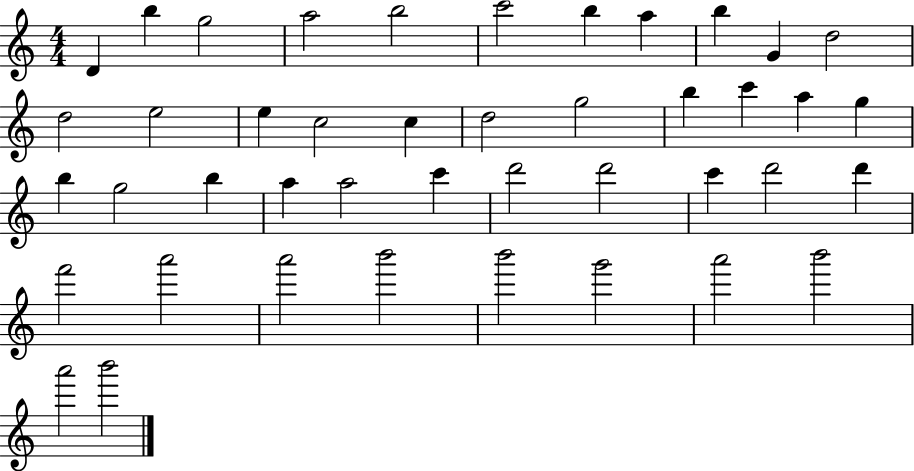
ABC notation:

X:1
T:
M:4/4
L:1/8
K:C
D2 b2 g4 | a4 b4 | c'4 b2 a2 | b2 G2 d4 |
d4 e4 | e2 c4 c2 | d4 g4 | b2 c'2 a2 g2 |
b2 g4 b2 | a2 a4 c'2 | d'4 d'4 | c'2 d'4 d'2 |
f'4 a'4 | a'4 b'4 | b'4 g'4 | a'4 b'4 |
a'4 b'4 |]